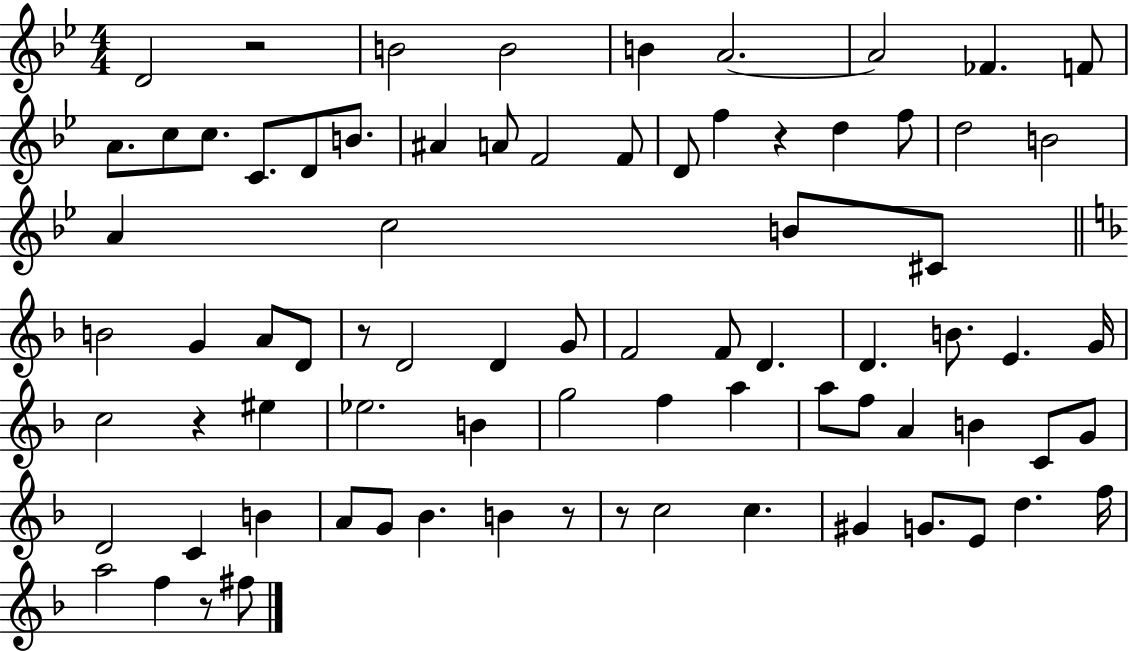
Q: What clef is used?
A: treble